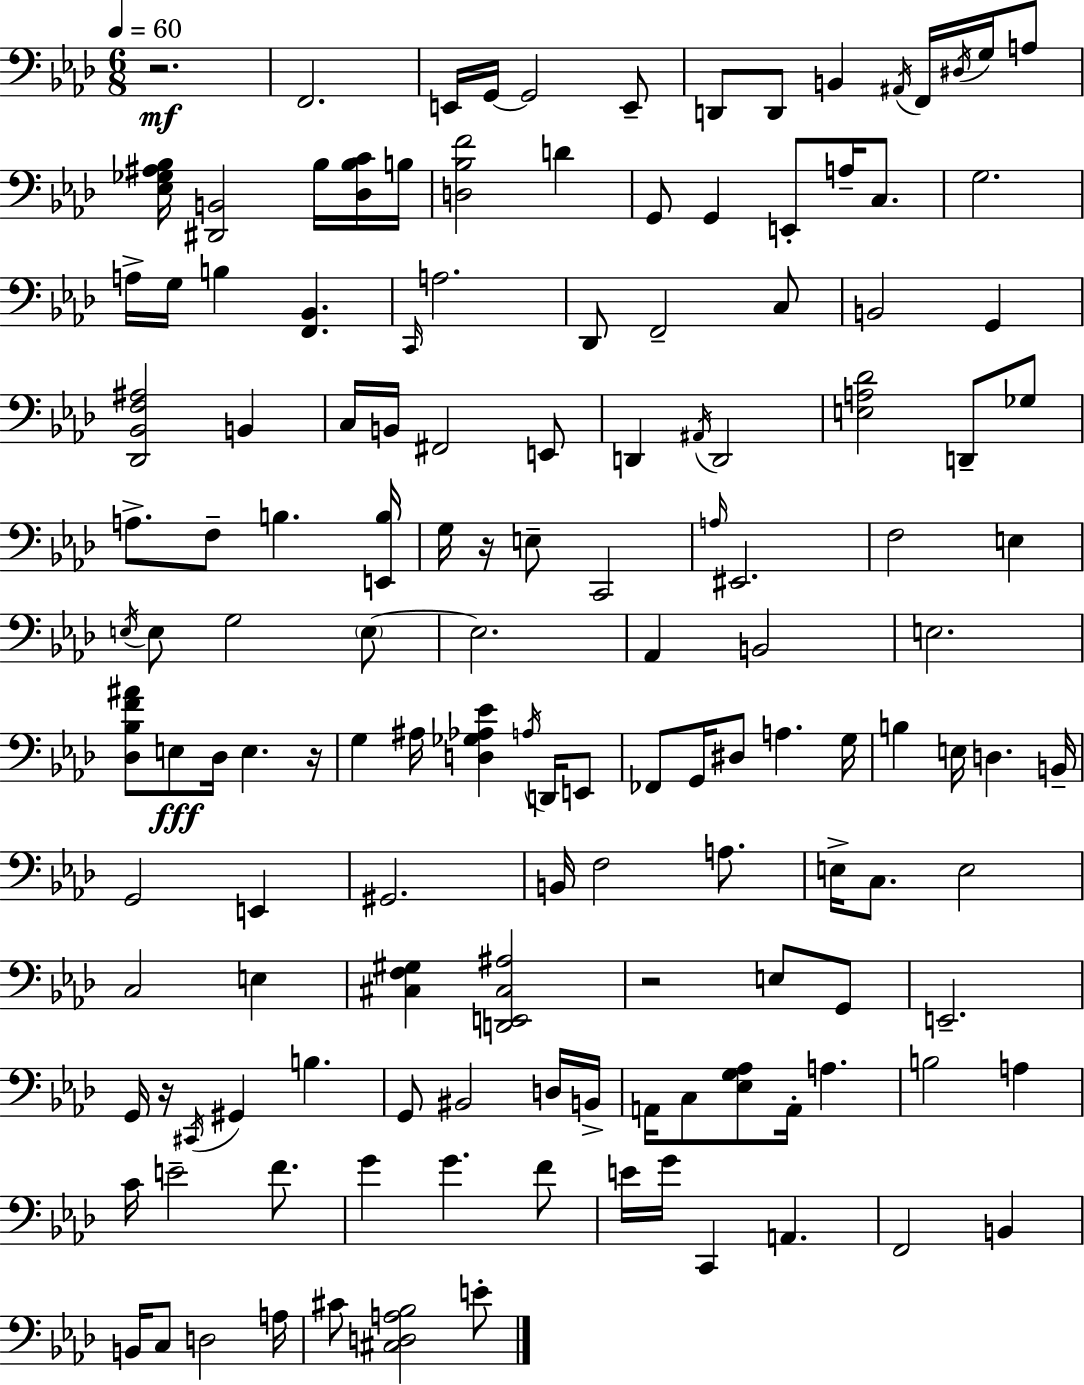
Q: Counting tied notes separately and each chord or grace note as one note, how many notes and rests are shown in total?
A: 142